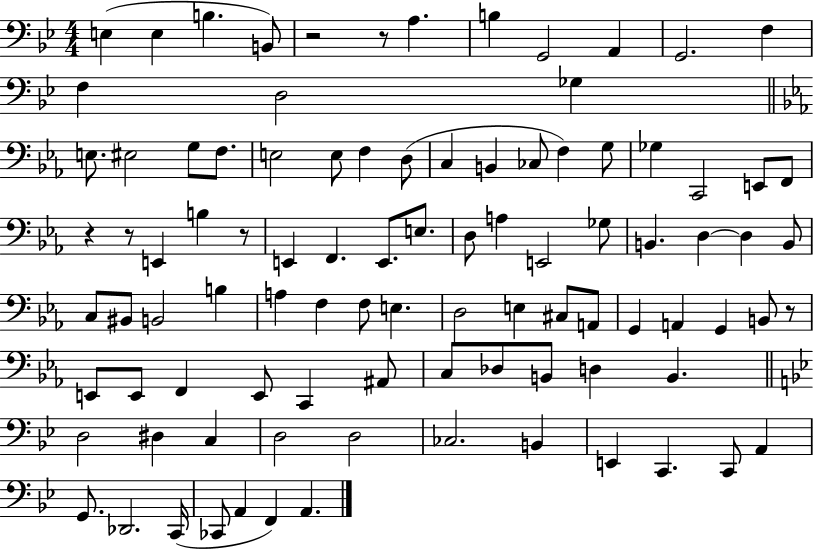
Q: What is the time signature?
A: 4/4